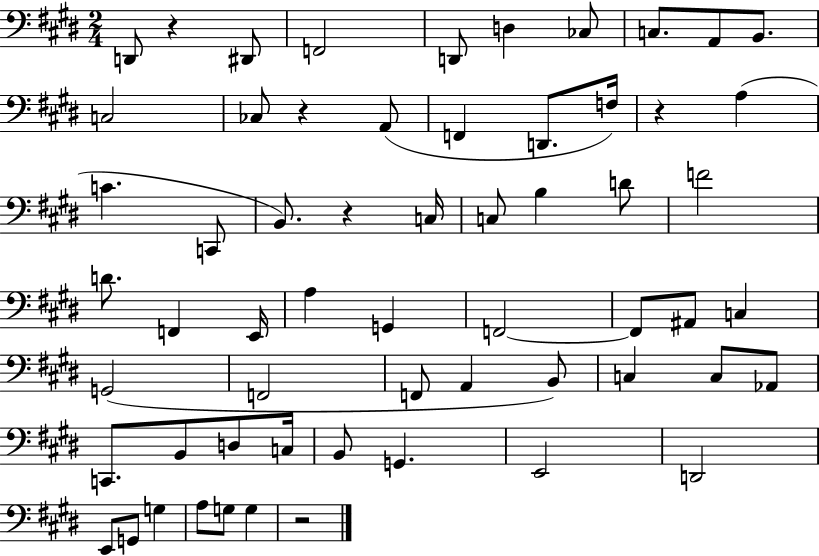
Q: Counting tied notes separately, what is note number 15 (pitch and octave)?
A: F3